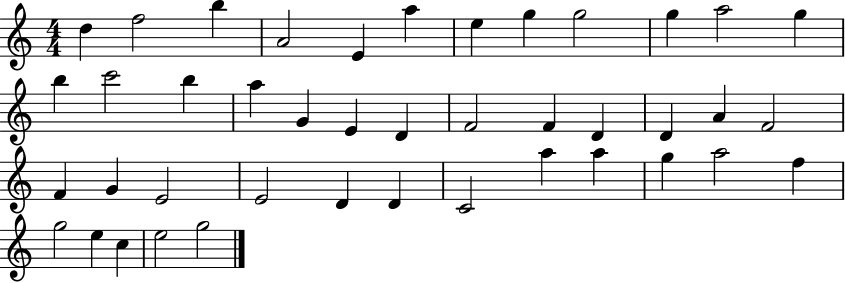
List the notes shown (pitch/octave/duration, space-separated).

D5/q F5/h B5/q A4/h E4/q A5/q E5/q G5/q G5/h G5/q A5/h G5/q B5/q C6/h B5/q A5/q G4/q E4/q D4/q F4/h F4/q D4/q D4/q A4/q F4/h F4/q G4/q E4/h E4/h D4/q D4/q C4/h A5/q A5/q G5/q A5/h F5/q G5/h E5/q C5/q E5/h G5/h